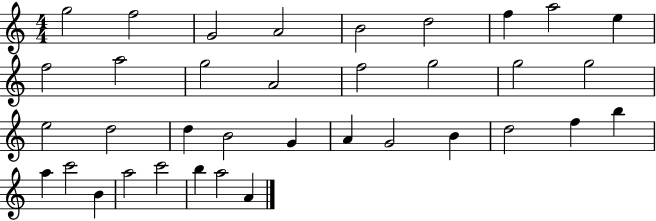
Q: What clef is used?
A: treble